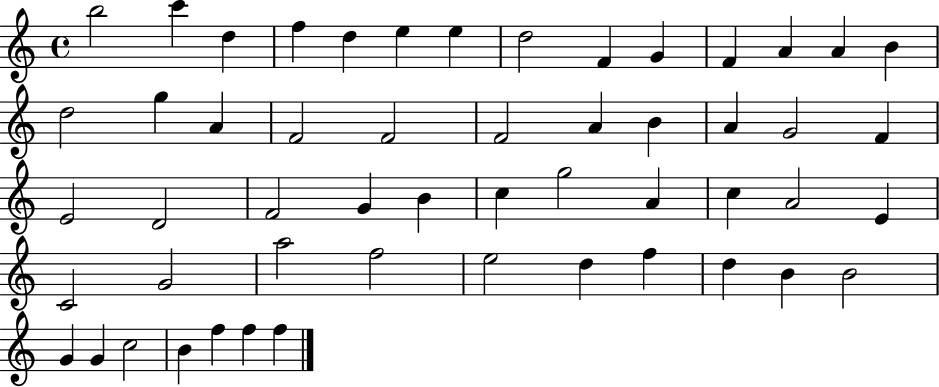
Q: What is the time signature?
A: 4/4